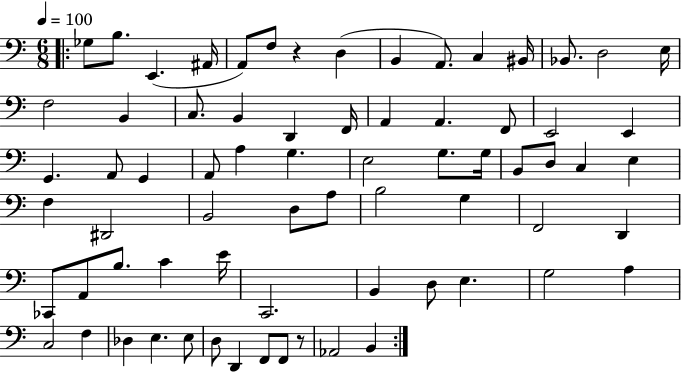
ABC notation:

X:1
T:
M:6/8
L:1/8
Q:1/4=100
K:C clef=bass
|: _G, B,3/2 (E,,3 ^A,,/2 | A,,) F, z2 (D,2 | B,,2 A,,3/2) C,2 ^B,,/2 | _B,,3/2 D,4 E,/2 |
F,4 B,,2 | C,3/2 B,,2 D,,2 F,,/2 | A,,2 A,,3 F,, | E,,4 E,,2 |
G,,3 A,, G,,2 | A,, A,2 G,3 | E,4 G,3/2 G,/2 | B,, D, C,2 E,2 |
F,2 ^D,,4 | B,,4 D, A, | B,4 G,2 | F,,4 D,,2 |
_C,, A,, B,3/2 =C2 E/2 | C,,6 | B,,2 D, E,3 | G,4 A,2 |
C,4 F,2 | _D,2 E,3 E, | D, D,,2 F,, F,, z | _A,,4 B,,2 :|